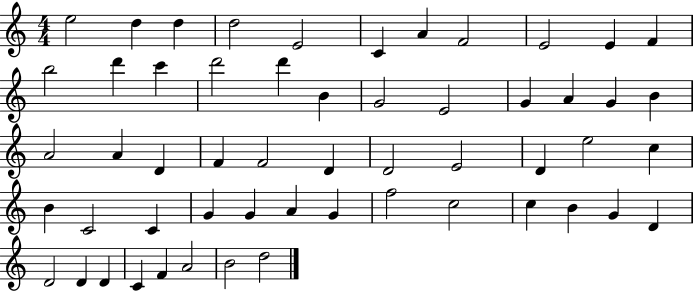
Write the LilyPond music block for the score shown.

{
  \clef treble
  \numericTimeSignature
  \time 4/4
  \key c \major
  e''2 d''4 d''4 | d''2 e'2 | c'4 a'4 f'2 | e'2 e'4 f'4 | \break b''2 d'''4 c'''4 | d'''2 d'''4 b'4 | g'2 e'2 | g'4 a'4 g'4 b'4 | \break a'2 a'4 d'4 | f'4 f'2 d'4 | d'2 e'2 | d'4 e''2 c''4 | \break b'4 c'2 c'4 | g'4 g'4 a'4 g'4 | f''2 c''2 | c''4 b'4 g'4 d'4 | \break d'2 d'4 d'4 | c'4 f'4 a'2 | b'2 d''2 | \bar "|."
}